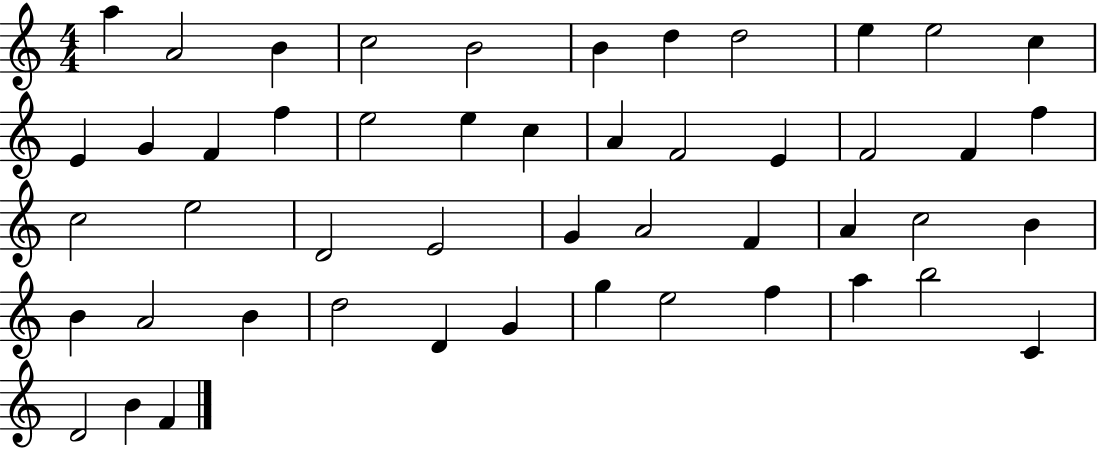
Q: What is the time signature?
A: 4/4